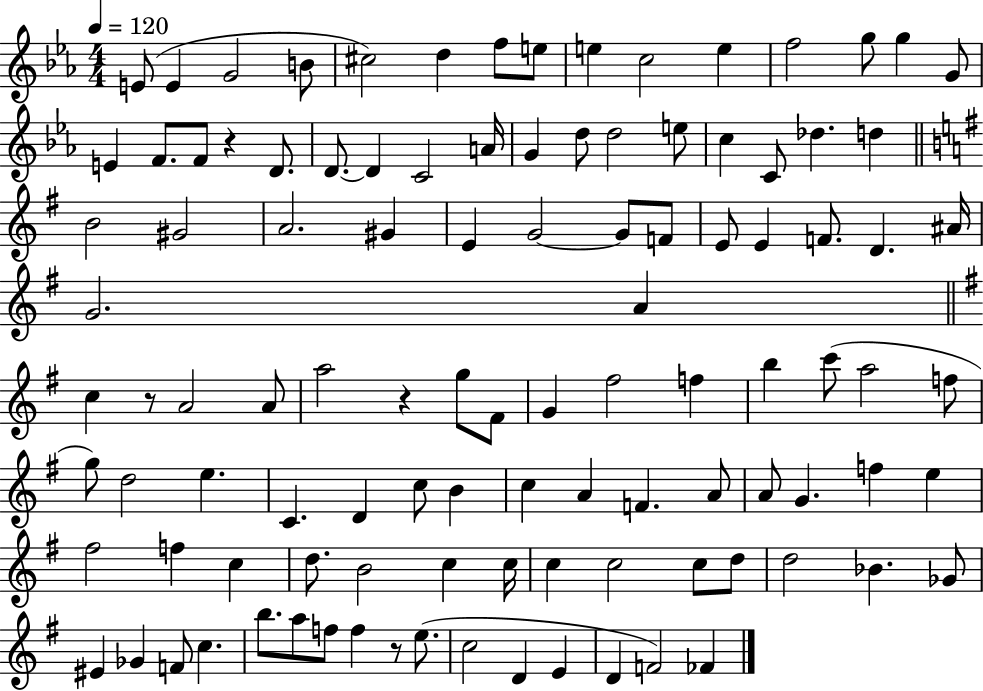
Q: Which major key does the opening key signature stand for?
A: Eb major